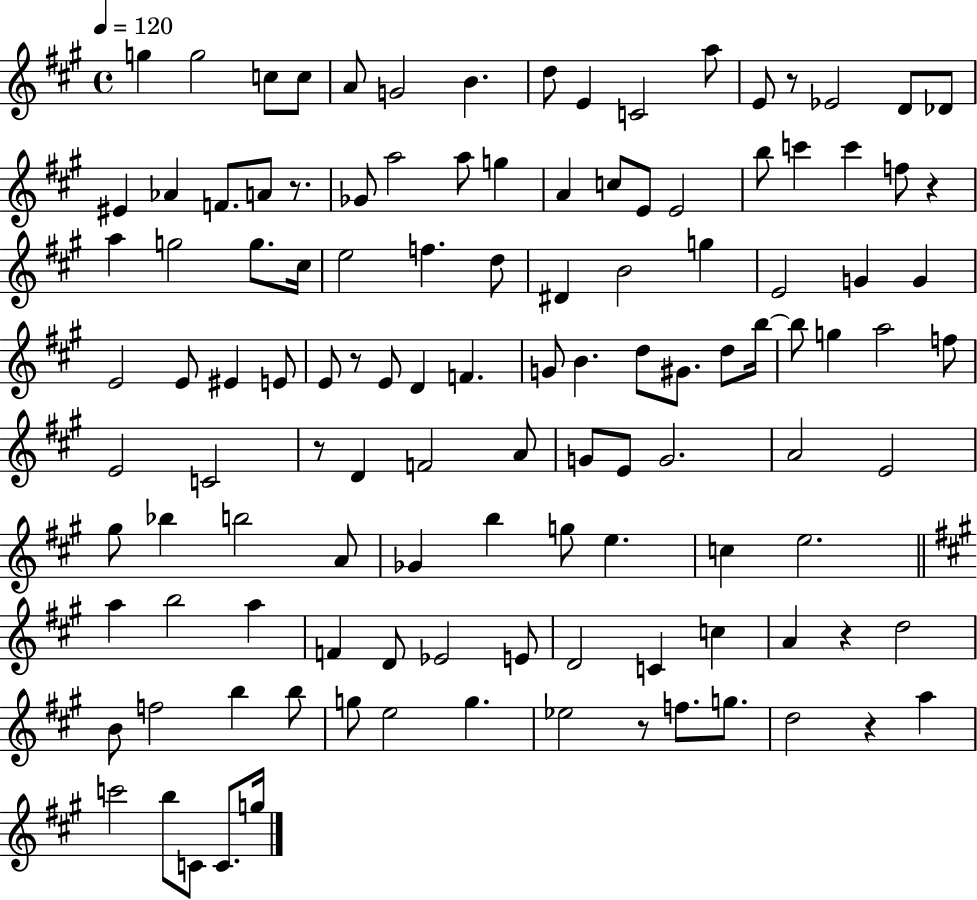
X:1
T:
M:C
L:1/8
Q:1/4=120
K:A
=g2 =g4 =c =c | A =G4 B3 | d E2 =C4 a | E z _E4 D _D |
^E2 _A2 =F3/2 =A z3/2 | _G a4 a =g2 | A2 =c E E4 | b =c'2 =c'2 =f z2 |
a2 =g4 =g3/2 c/2 | e4 =f3 d | ^D2 B4 =g2 | E4 =G2 =G2 |
E4 E ^E2 =E | E z E D2 =F3 | =G B3 d ^G3/2 d b/2- | b =g2 a4 =f |
E4 =C4 | z D2 =F4 A | =G E =G6 | A4 E4 |
g _b2 =b4 A | _G2 b2 =g e3 | =c2 e6 ||
K:A
a2 b4 a2 | =F2 D _E4 =E | D4 =C2 =c2 | A2 z2 d4 |
B =f4 b2 b | =g e4 =g3 | _e4 z =f3/2 =g3/2 | d4 z2 a2 |
=c'4 b =C =C3/2 =g/2 |]